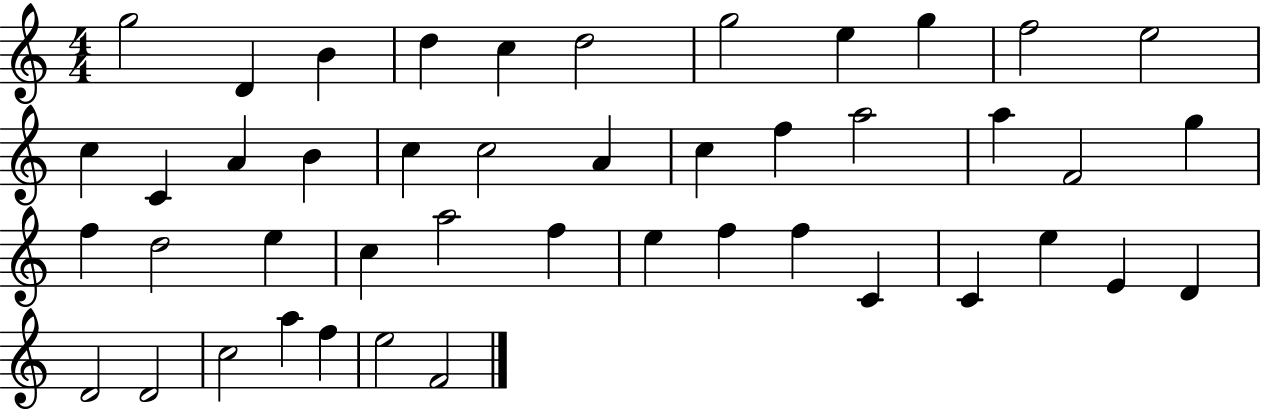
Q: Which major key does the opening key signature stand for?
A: C major